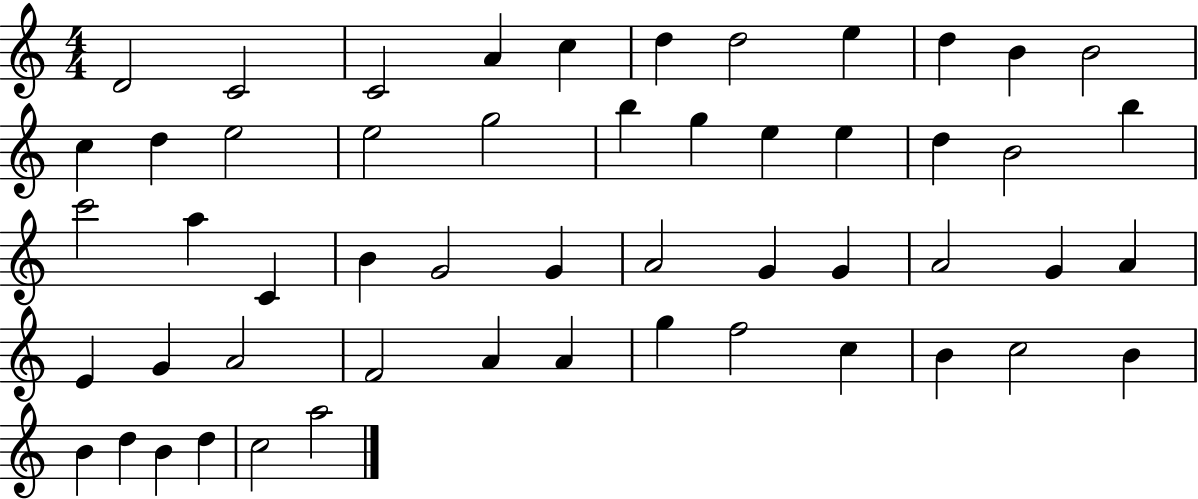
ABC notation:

X:1
T:
M:4/4
L:1/8
K:C
D4 C4 | C4 A2 c2 | d2 d4 e2 | d2 B2 B4 |
c2 d2 e4 | e4 g4 | b2 g2 e2 e2 | d2 B4 b2 |
c'4 a2 C2 | B2 G4 G2 | A4 G2 G2 | A4 G2 A2 |
E2 G2 A4 | F4 A2 A2 | g2 f4 c2 | B2 c4 B2 |
B2 d2 B2 d2 | c4 a4 |]